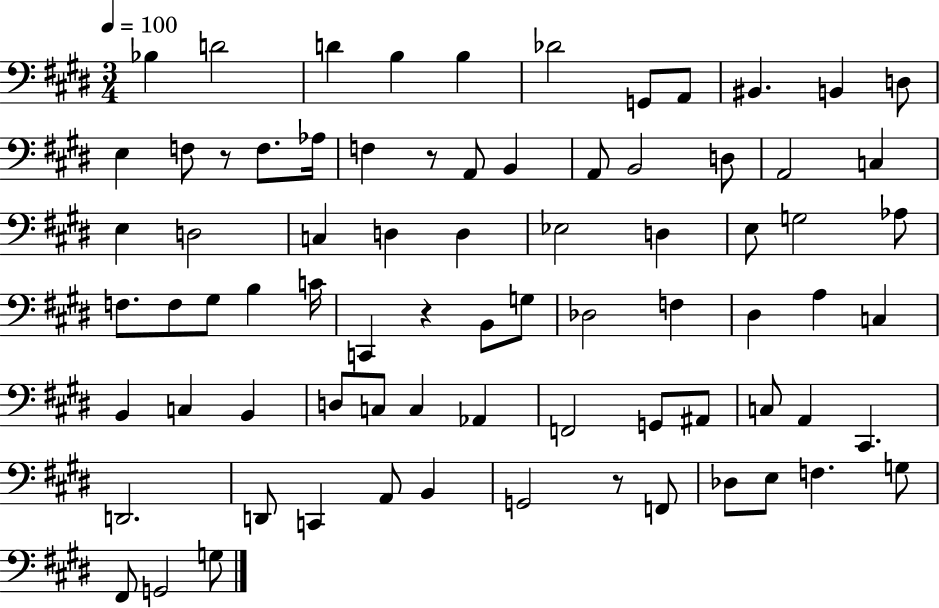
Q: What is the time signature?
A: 3/4